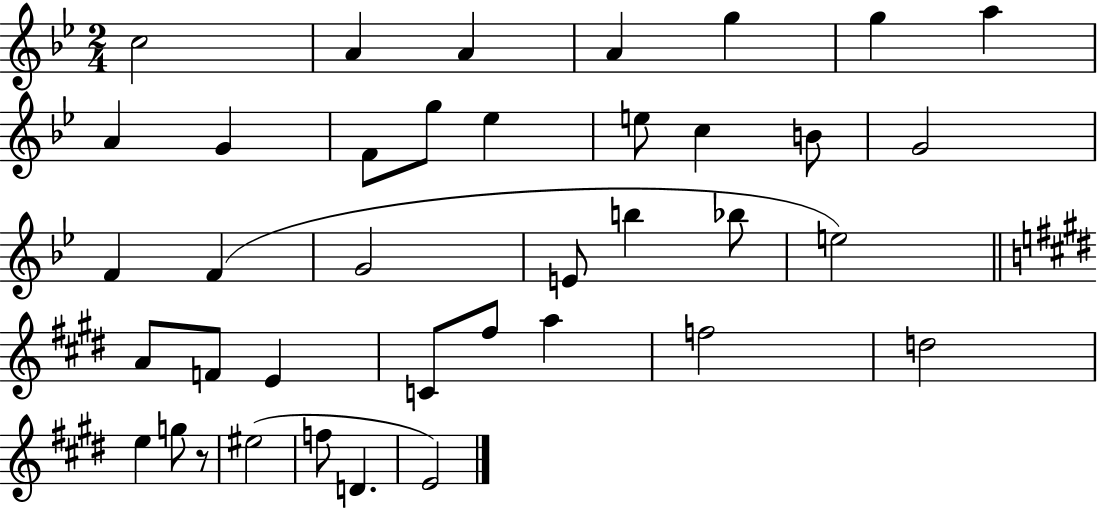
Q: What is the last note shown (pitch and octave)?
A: E4